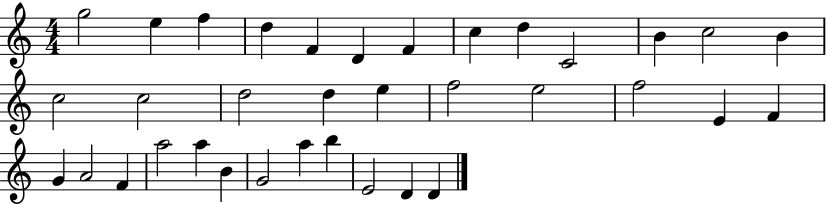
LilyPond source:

{
  \clef treble
  \numericTimeSignature
  \time 4/4
  \key c \major
  g''2 e''4 f''4 | d''4 f'4 d'4 f'4 | c''4 d''4 c'2 | b'4 c''2 b'4 | \break c''2 c''2 | d''2 d''4 e''4 | f''2 e''2 | f''2 e'4 f'4 | \break g'4 a'2 f'4 | a''2 a''4 b'4 | g'2 a''4 b''4 | e'2 d'4 d'4 | \break \bar "|."
}